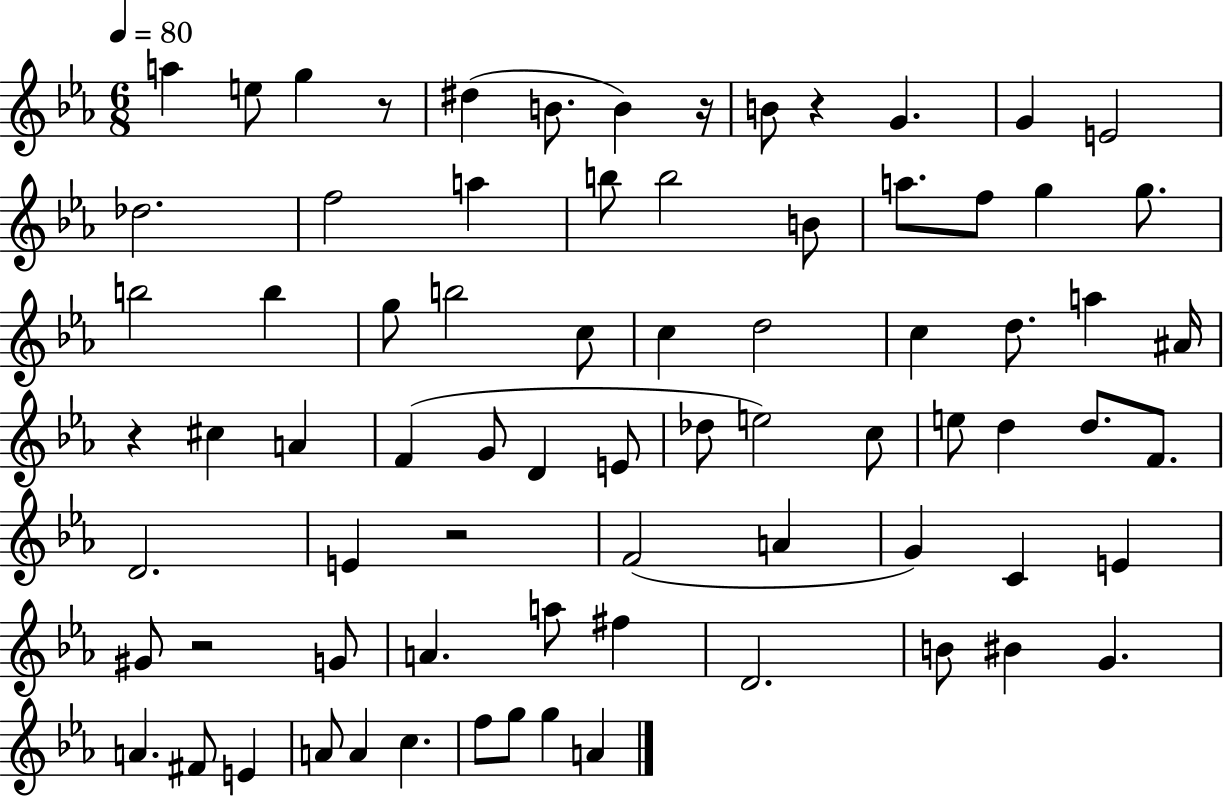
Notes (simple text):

A5/q E5/e G5/q R/e D#5/q B4/e. B4/q R/s B4/e R/q G4/q. G4/q E4/h Db5/h. F5/h A5/q B5/e B5/h B4/e A5/e. F5/e G5/q G5/e. B5/h B5/q G5/e B5/h C5/e C5/q D5/h C5/q D5/e. A5/q A#4/s R/q C#5/q A4/q F4/q G4/e D4/q E4/e Db5/e E5/h C5/e E5/e D5/q D5/e. F4/e. D4/h. E4/q R/h F4/h A4/q G4/q C4/q E4/q G#4/e R/h G4/e A4/q. A5/e F#5/q D4/h. B4/e B#4/q G4/q. A4/q. F#4/e E4/q A4/e A4/q C5/q. F5/e G5/e G5/q A4/q